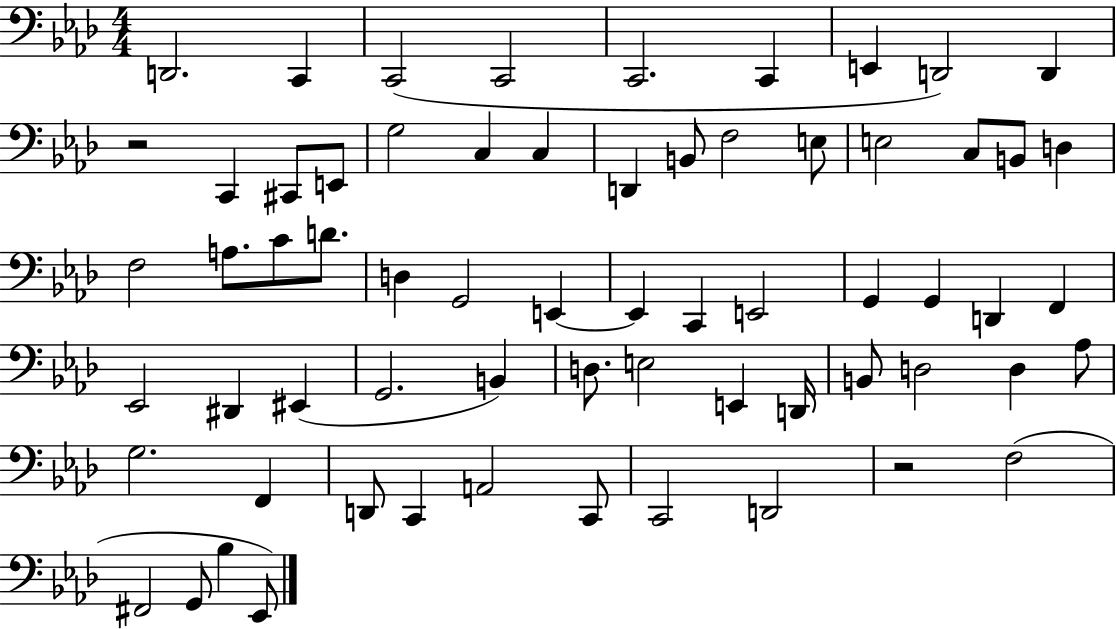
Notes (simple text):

D2/h. C2/q C2/h C2/h C2/h. C2/q E2/q D2/h D2/q R/h C2/q C#2/e E2/e G3/h C3/q C3/q D2/q B2/e F3/h E3/e E3/h C3/e B2/e D3/q F3/h A3/e. C4/e D4/e. D3/q G2/h E2/q E2/q C2/q E2/h G2/q G2/q D2/q F2/q Eb2/h D#2/q E#2/q G2/h. B2/q D3/e. E3/h E2/q D2/s B2/e D3/h D3/q Ab3/e G3/h. F2/q D2/e C2/q A2/h C2/e C2/h D2/h R/h F3/h F#2/h G2/e Bb3/q Eb2/e